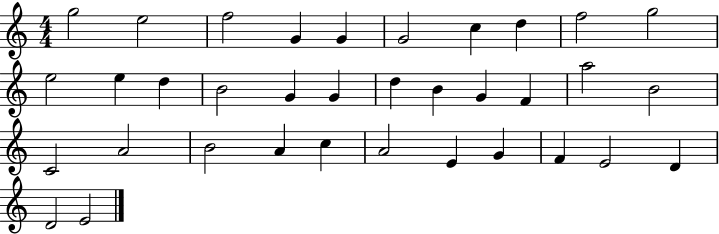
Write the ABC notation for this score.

X:1
T:
M:4/4
L:1/8
K:C
g4 e4 | f4 G2 G2 | G4 c2 d2 | f4 g4 |
e4 e2 d2 | B4 G2 G2 | d2 B2 G2 F2 | a4 B4 |
C4 A4 | B4 A2 c2 | A4 E2 G2 | F2 E4 D2 |
D4 E4 |]